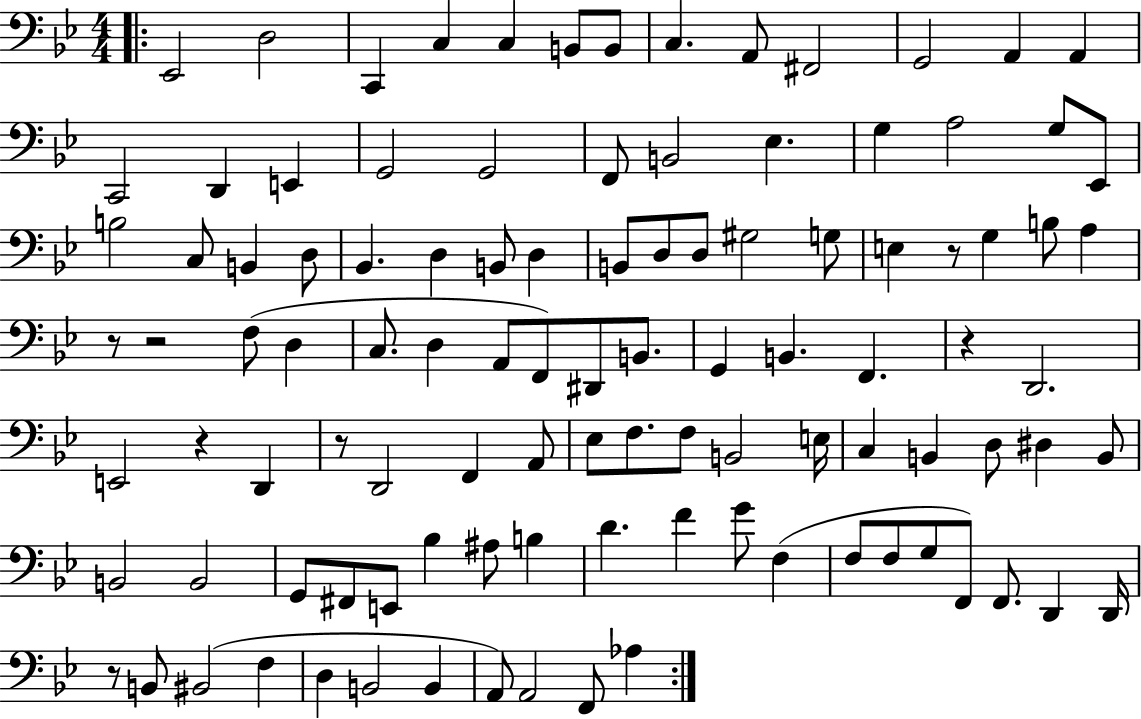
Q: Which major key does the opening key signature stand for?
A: Bb major